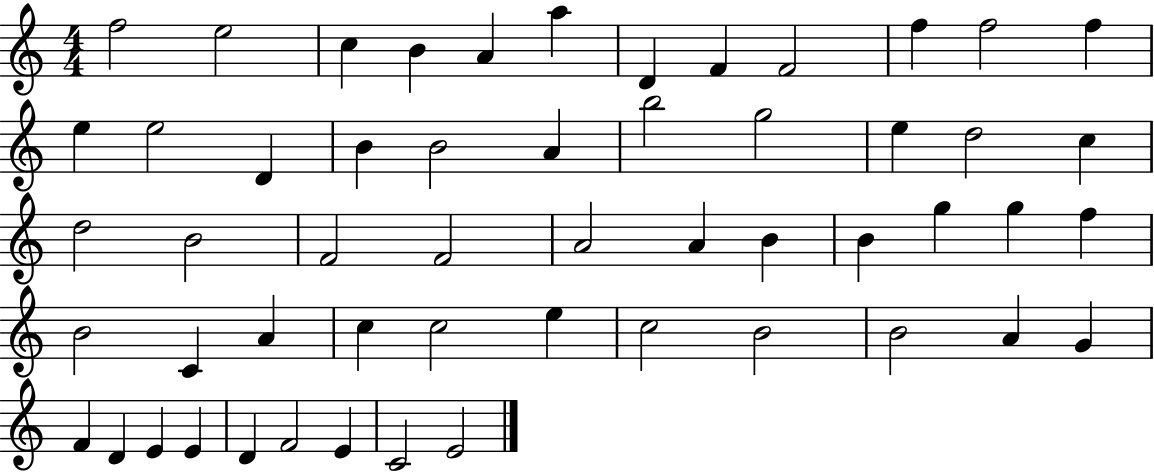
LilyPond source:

{
  \clef treble
  \numericTimeSignature
  \time 4/4
  \key c \major
  f''2 e''2 | c''4 b'4 a'4 a''4 | d'4 f'4 f'2 | f''4 f''2 f''4 | \break e''4 e''2 d'4 | b'4 b'2 a'4 | b''2 g''2 | e''4 d''2 c''4 | \break d''2 b'2 | f'2 f'2 | a'2 a'4 b'4 | b'4 g''4 g''4 f''4 | \break b'2 c'4 a'4 | c''4 c''2 e''4 | c''2 b'2 | b'2 a'4 g'4 | \break f'4 d'4 e'4 e'4 | d'4 f'2 e'4 | c'2 e'2 | \bar "|."
}